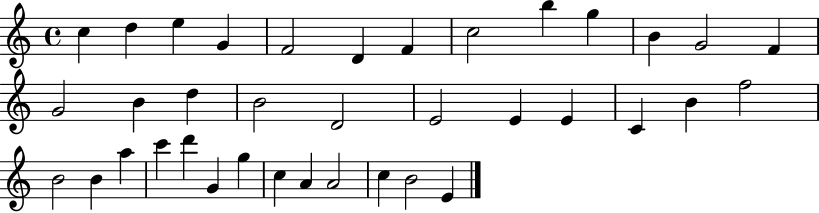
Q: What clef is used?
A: treble